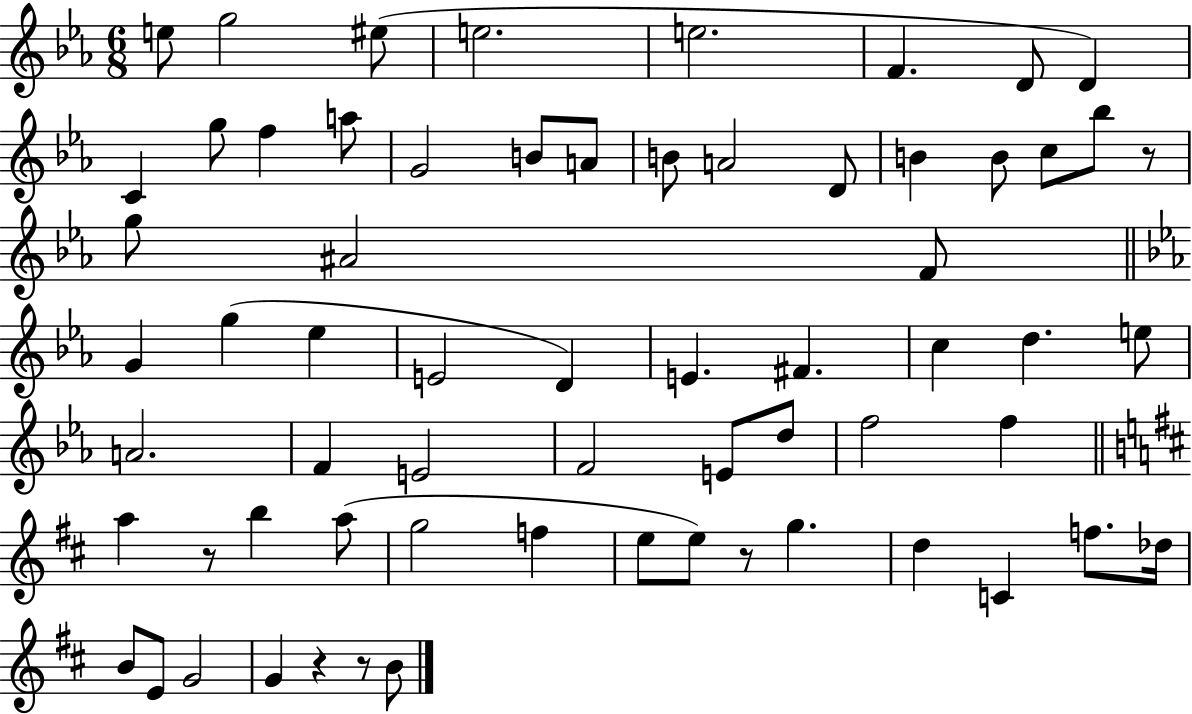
X:1
T:
M:6/8
L:1/8
K:Eb
=e g4 (^e | =e6 | =e6 | F3 D D2) |
C2 g f2 =a | G4 =B =A | =B =A4 D | =B2 =B c _b z |
g ^A4 F ||
K:Eb
G2 (g2 e2 | =E4 D2) | =E3 ^F3 | c2 d3 =e |
=A6 | F2 =E4 | F4 =E d | f4 f2 ||
K:D
a2 z b2 (a | g4 =f2 | e e) z g3 | d2 =C2 =f3/2 _d/2 |
B E G4 | G2 z2 z B |]